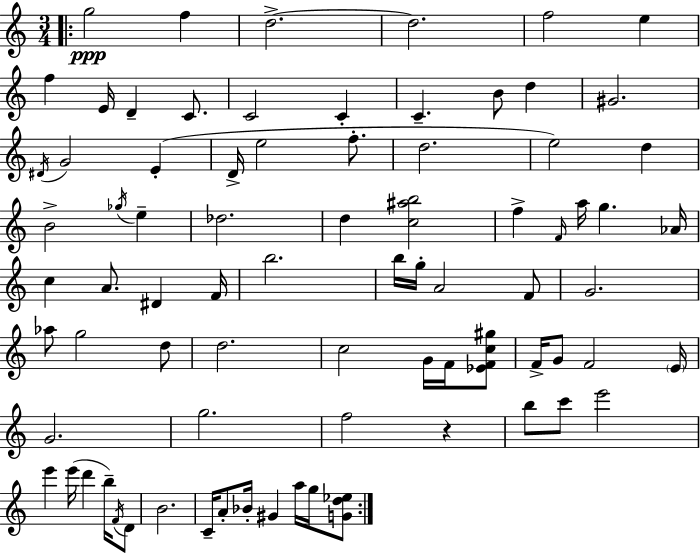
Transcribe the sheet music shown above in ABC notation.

X:1
T:
M:3/4
L:1/8
K:C
|: !ppp!g4 f2 | !accent!d6- | d6 | f4 e2 |
f2 E/2 !tenuto!D2 C3/2 | C4 .C2 | !tenuto!C3 B d2 | ^G6 |
{/^D/2} G4 (.E2 | !accent!D/2 e4 .f3/2 | d6 | e4) d2 |
!accent!B4 {/_g/2} !tenuto!e2 | _d6 | d2 [c^ab]4 | !accent!f2 {F/2} a/2 g3 _A/2 |
c2 A3/2 ^D2 F/2 | b6 | b/2 .g/2 A4 F | G6 |
_a g4 d | d6 | c4 G/2 F/2 [_EFc^g] | !accent!F/2 G F4 E/2 |
G6 | g6 | f4 z2 | b c' e'4 |
e'2 (e'/2 d'2 !tenuto!b/2) {/F/2} D | B6 | !tenuto!C/2 .A ._B/2 ^G2 a/2 =g/2 [=Gd_e] :|